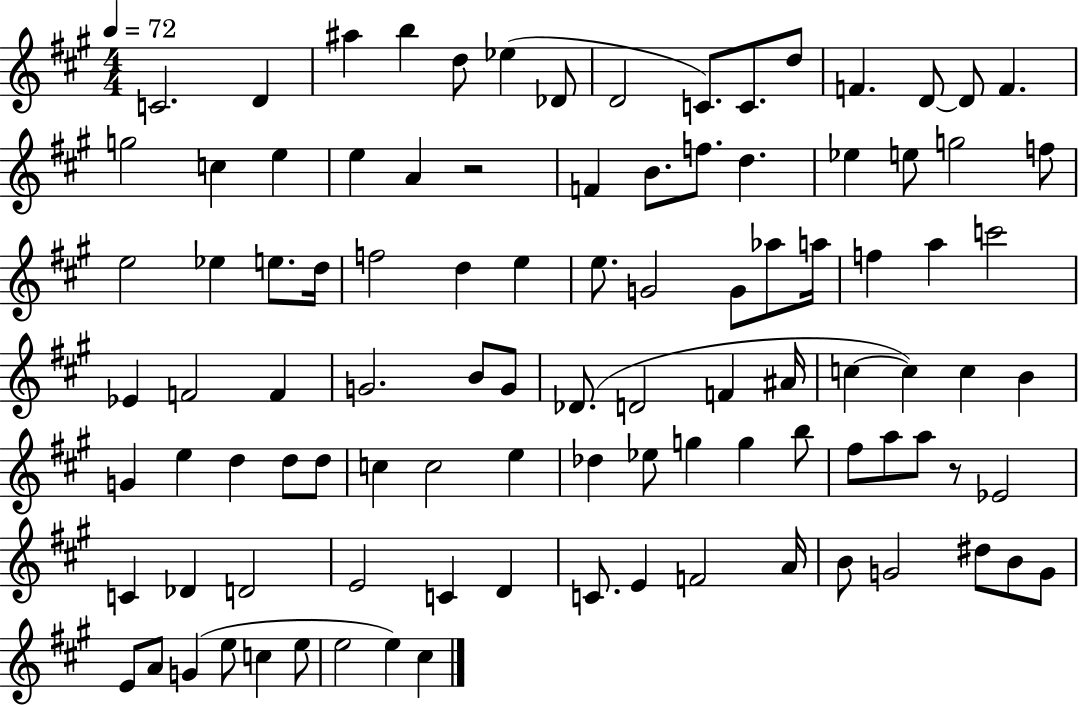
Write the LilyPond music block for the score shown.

{
  \clef treble
  \numericTimeSignature
  \time 4/4
  \key a \major
  \tempo 4 = 72
  c'2. d'4 | ais''4 b''4 d''8 ees''4( des'8 | d'2 c'8.) c'8. d''8 | f'4. d'8~ d'8 f'4. | \break g''2 c''4 e''4 | e''4 a'4 r2 | f'4 b'8. f''8. d''4. | ees''4 e''8 g''2 f''8 | \break e''2 ees''4 e''8. d''16 | f''2 d''4 e''4 | e''8. g'2 g'8 aes''8 a''16 | f''4 a''4 c'''2 | \break ees'4 f'2 f'4 | g'2. b'8 g'8 | des'8.( d'2 f'4 ais'16 | c''4~ c''4) c''4 b'4 | \break g'4 e''4 d''4 d''8 d''8 | c''4 c''2 e''4 | des''4 ees''8 g''4 g''4 b''8 | fis''8 a''8 a''8 r8 ees'2 | \break c'4 des'4 d'2 | e'2 c'4 d'4 | c'8. e'4 f'2 a'16 | b'8 g'2 dis''8 b'8 g'8 | \break e'8 a'8 g'4( e''8 c''4 e''8 | e''2 e''4) cis''4 | \bar "|."
}